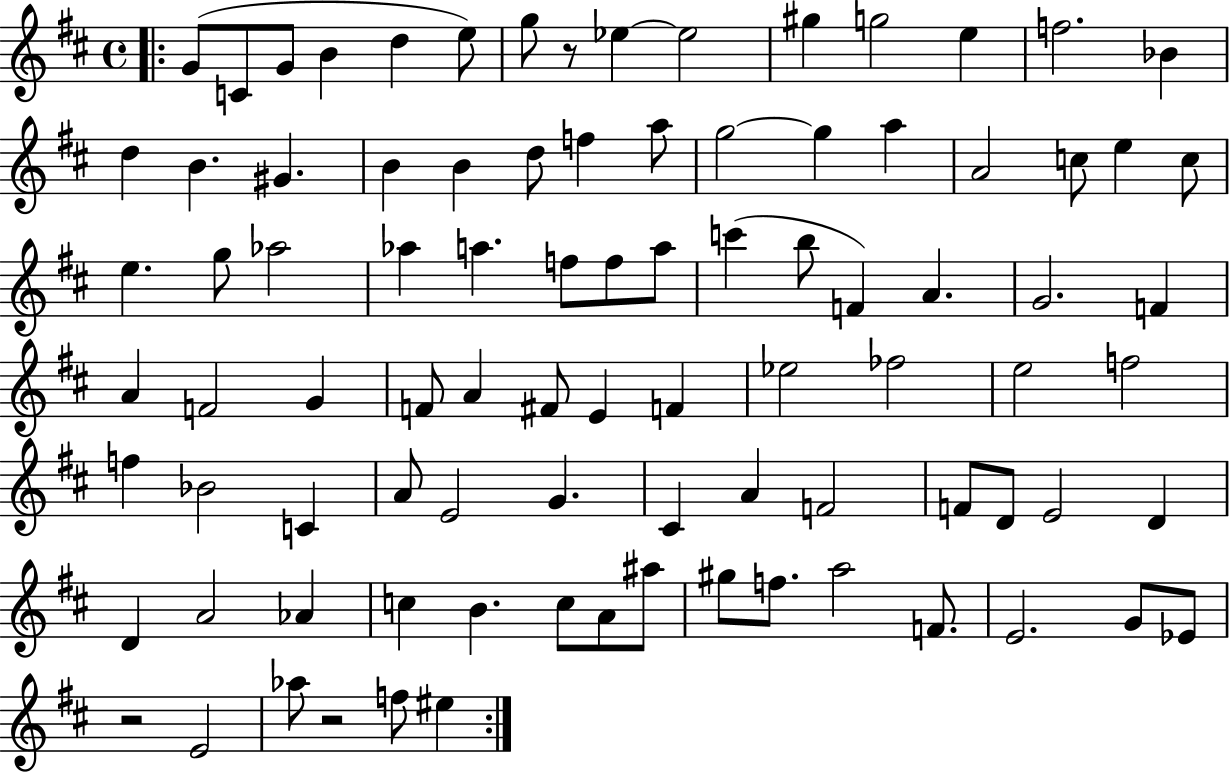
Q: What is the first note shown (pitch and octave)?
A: G4